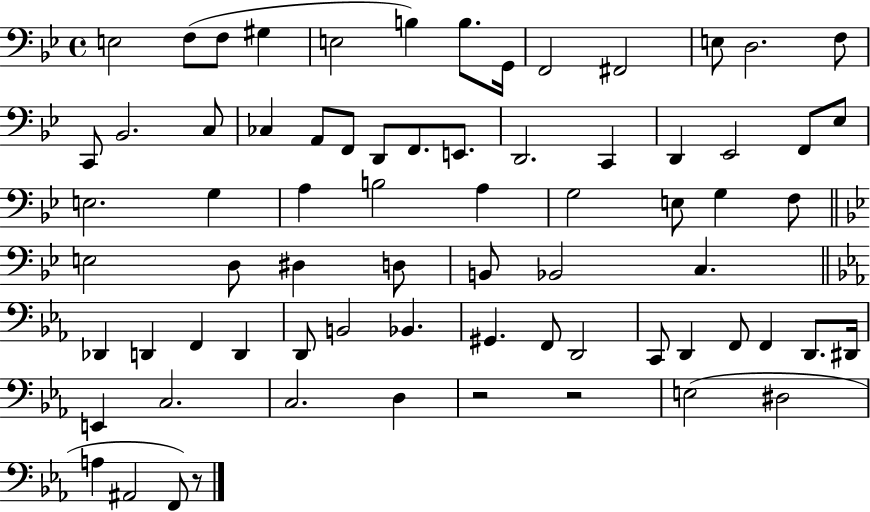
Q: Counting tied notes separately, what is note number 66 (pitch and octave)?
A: D#3